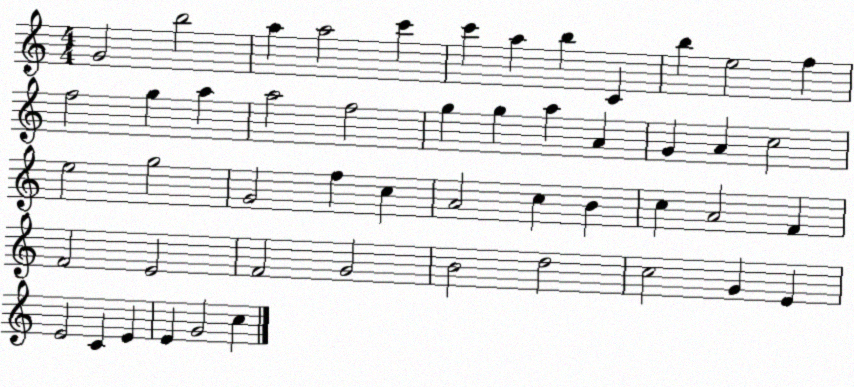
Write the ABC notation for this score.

X:1
T:
M:4/4
L:1/8
K:C
G4 b4 | a2 a4 c'2 | c'2 a2 b2 C2 | b2 e4 f2 |
f4 g2 a2 | a4 f4 | g2 g2 a2 A2 | G2 A2 c4 |
e4 g4 | G4 f2 c2 | A4 c2 B2 | c2 A4 F2 |
F4 E4 | F4 G4 | B4 d4 | c4 G2 E2 |
E4 C2 E2 | E2 G4 c2 |]